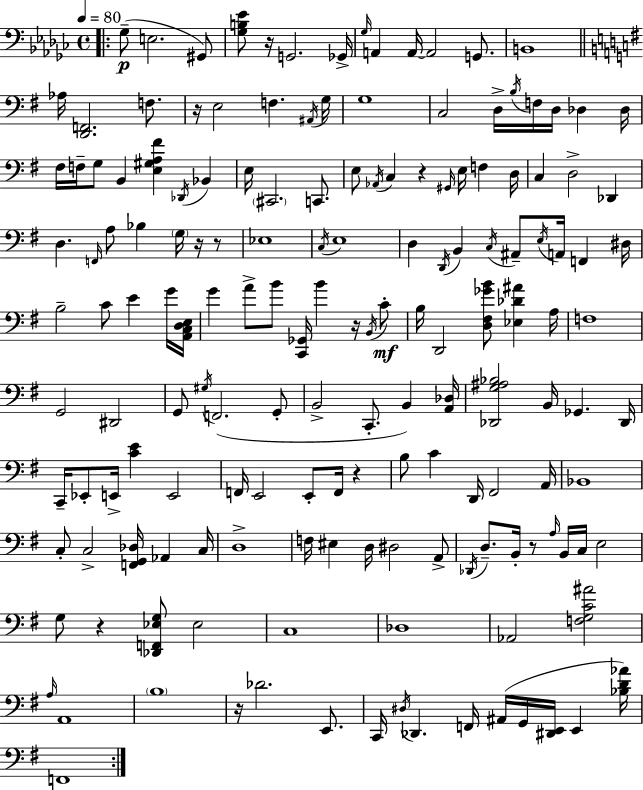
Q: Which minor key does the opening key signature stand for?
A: Eb minor